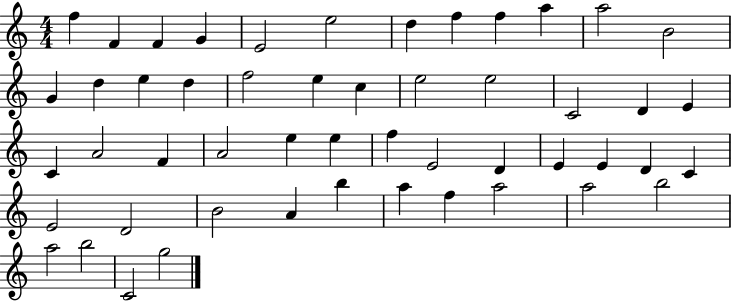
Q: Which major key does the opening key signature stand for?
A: C major